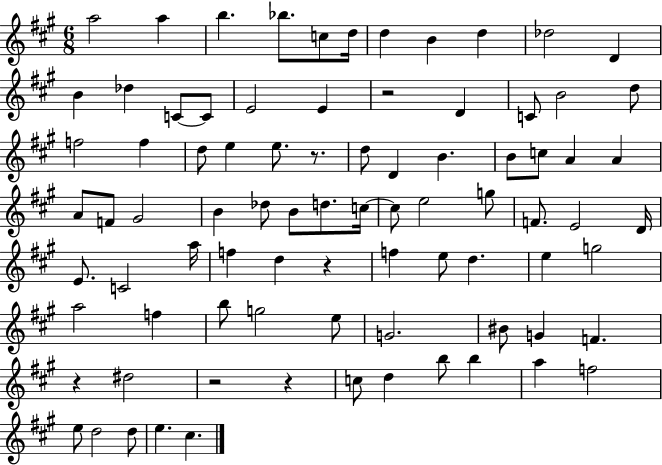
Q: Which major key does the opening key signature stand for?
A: A major